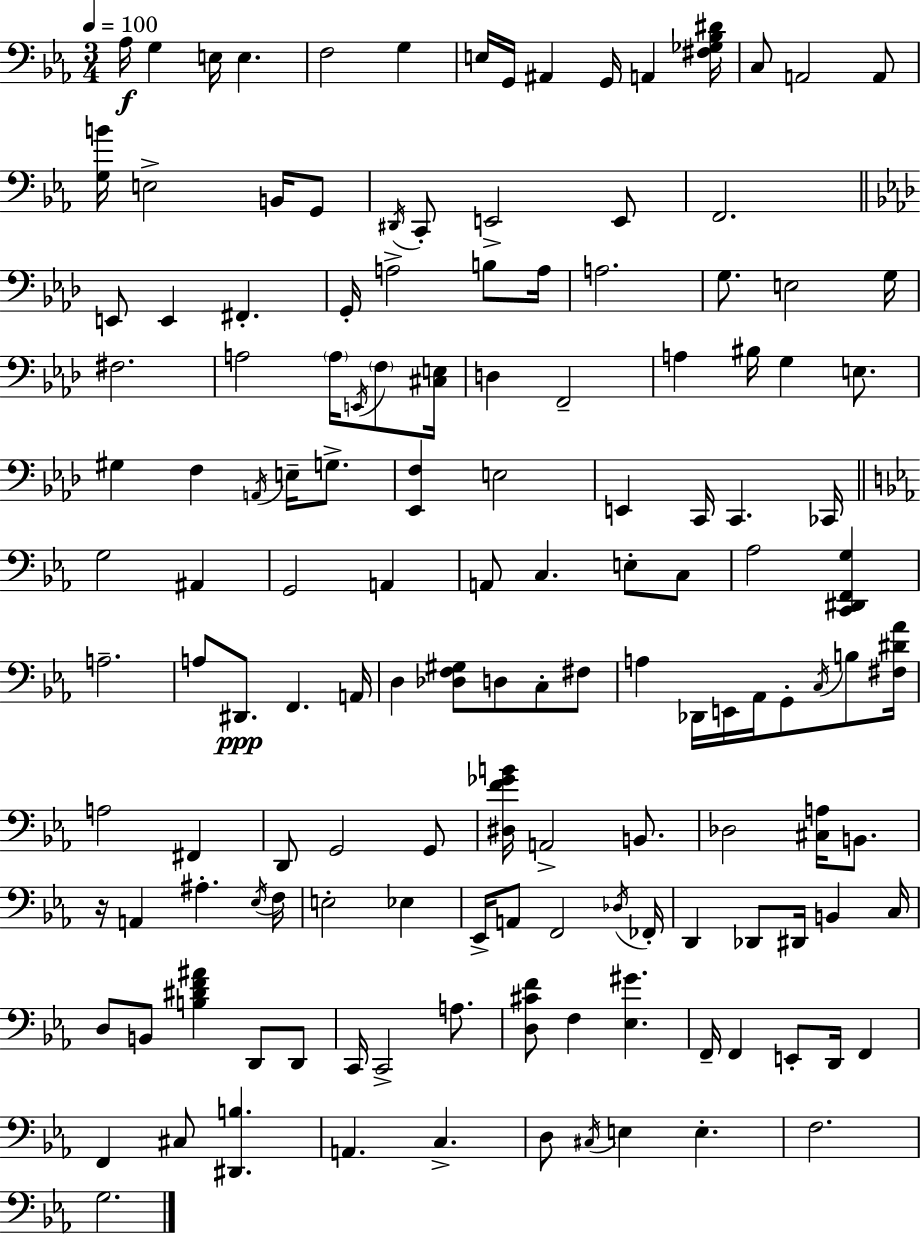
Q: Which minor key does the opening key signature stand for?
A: C minor